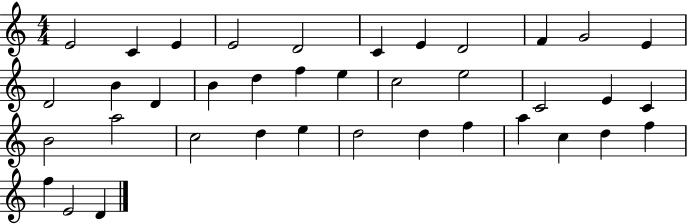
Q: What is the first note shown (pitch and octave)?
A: E4